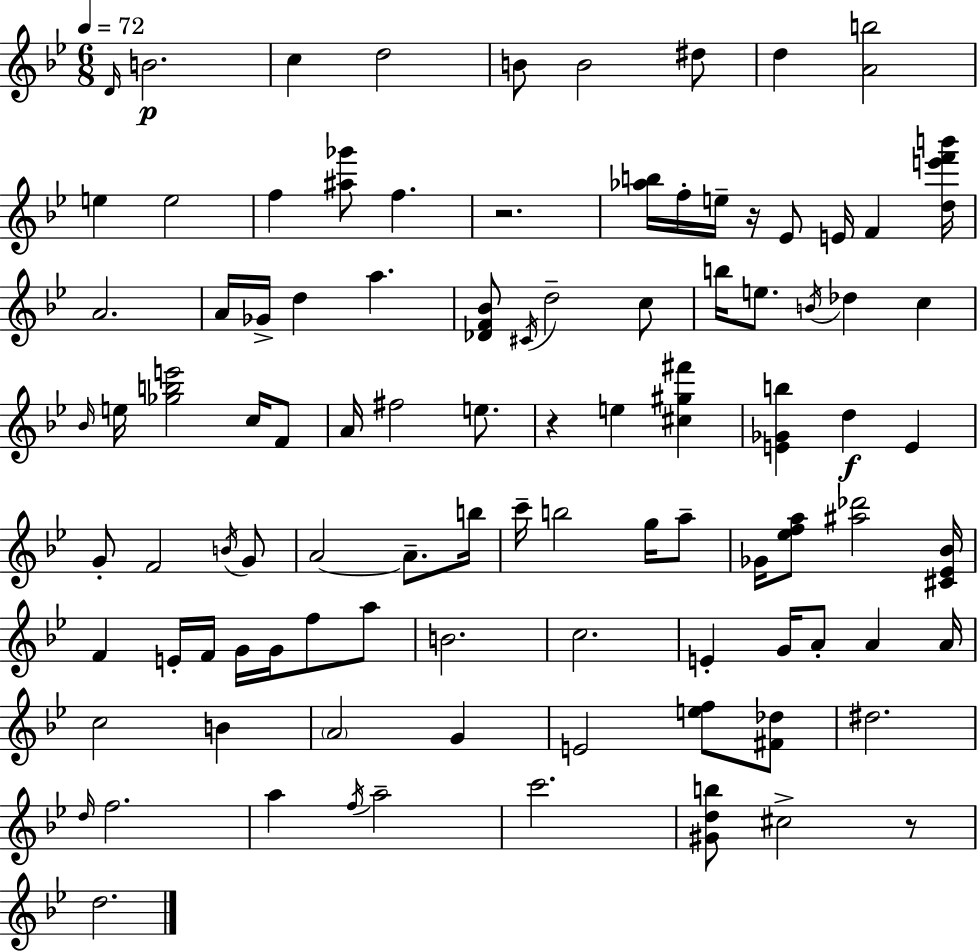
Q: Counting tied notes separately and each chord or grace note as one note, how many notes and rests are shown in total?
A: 98